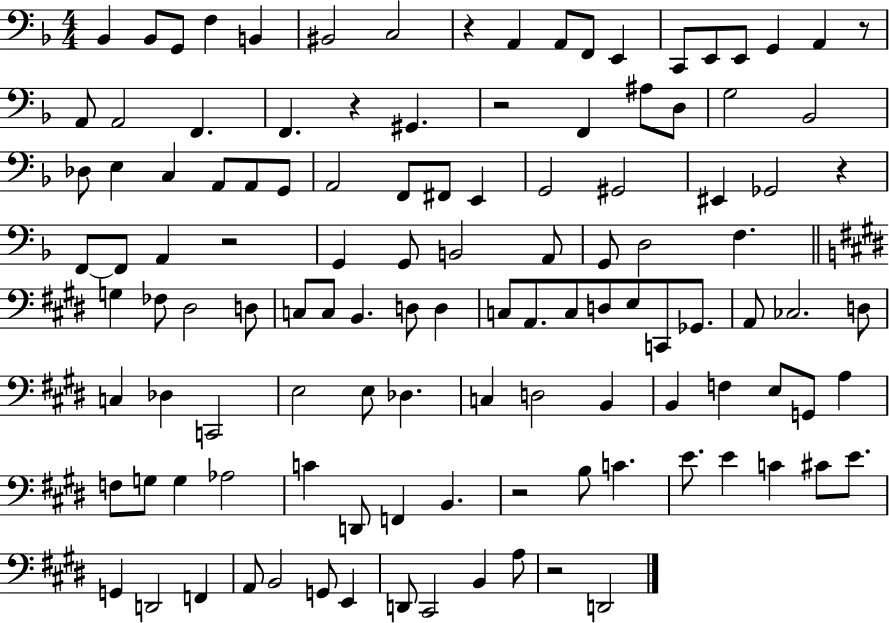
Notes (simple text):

Bb2/q Bb2/e G2/e F3/q B2/q B#2/h C3/h R/q A2/q A2/e F2/e E2/q C2/e E2/e E2/e G2/q A2/q R/e A2/e A2/h F2/q. F2/q. R/q G#2/q. R/h F2/q A#3/e D3/e G3/h Bb2/h Db3/e E3/q C3/q A2/e A2/e G2/e A2/h F2/e F#2/e E2/q G2/h G#2/h E#2/q Gb2/h R/q F2/e F2/e A2/q R/h G2/q G2/e B2/h A2/e G2/e D3/h F3/q. G3/q Fb3/e D#3/h D3/e C3/e C3/e B2/q. D3/e D3/q C3/e A2/e. C3/e D3/e E3/e C2/e Gb2/e. A2/e Cb3/h. D3/e C3/q Db3/q C2/h E3/h E3/e Db3/q. C3/q D3/h B2/q B2/q F3/q E3/e G2/e A3/q F3/e G3/e G3/q Ab3/h C4/q D2/e F2/q B2/q. R/h B3/e C4/q. E4/e. E4/q C4/q C#4/e E4/e. G2/q D2/h F2/q A2/e B2/h G2/e E2/q D2/e C#2/h B2/q A3/e R/h D2/h